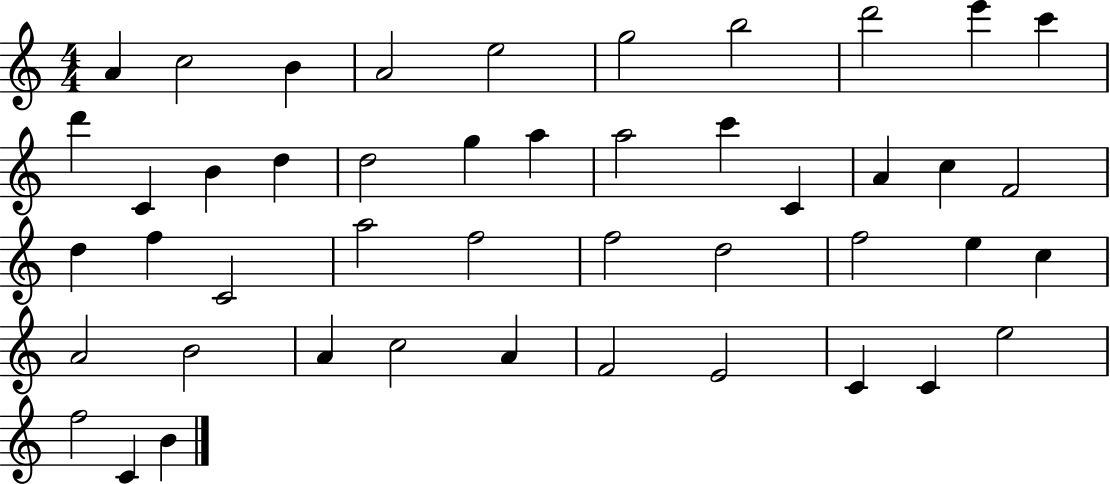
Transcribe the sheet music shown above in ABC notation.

X:1
T:
M:4/4
L:1/8
K:C
A2 c4 B2 | A4 e4 | g4 b4 | d'4 e'2 c'2 |
d'2 C2 B2 d2 | d4 g2 a2 | a4 c'2 C2 | A2 c2 F4 |
d2 f2 C4 | a4 f4 | f4 d4 | f4 e2 c2 |
A4 B4 | A2 c4 A2 | F4 E4 | C2 C2 e4 |
f4 C2 B2 |]